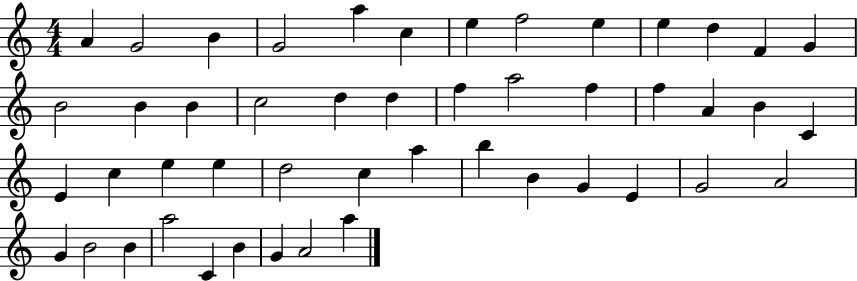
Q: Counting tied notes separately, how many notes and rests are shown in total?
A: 48